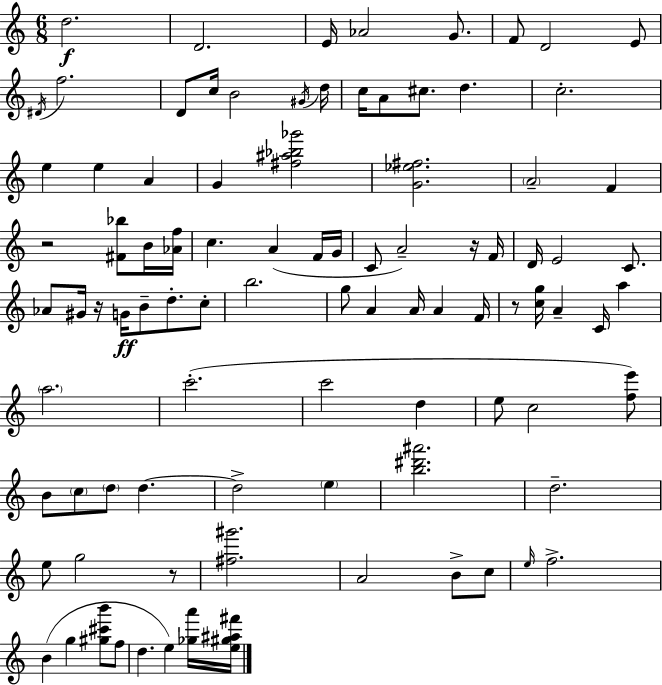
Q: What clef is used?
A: treble